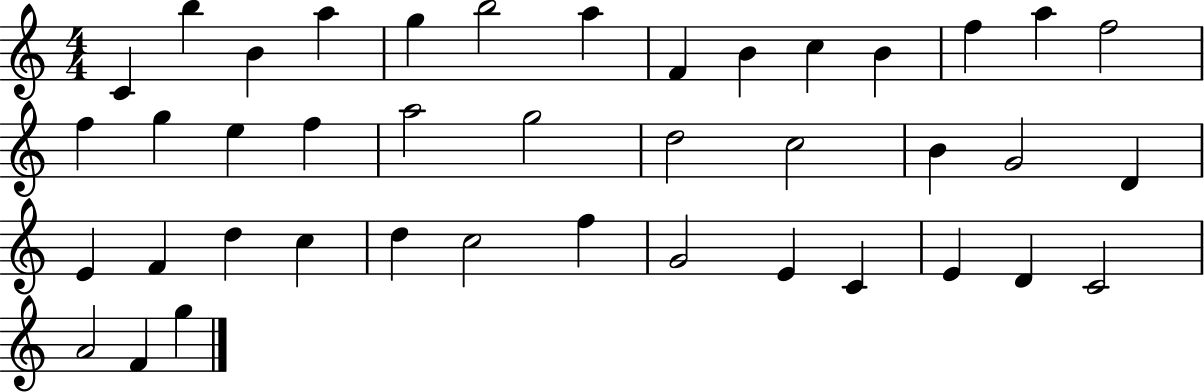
{
  \clef treble
  \numericTimeSignature
  \time 4/4
  \key c \major
  c'4 b''4 b'4 a''4 | g''4 b''2 a''4 | f'4 b'4 c''4 b'4 | f''4 a''4 f''2 | \break f''4 g''4 e''4 f''4 | a''2 g''2 | d''2 c''2 | b'4 g'2 d'4 | \break e'4 f'4 d''4 c''4 | d''4 c''2 f''4 | g'2 e'4 c'4 | e'4 d'4 c'2 | \break a'2 f'4 g''4 | \bar "|."
}